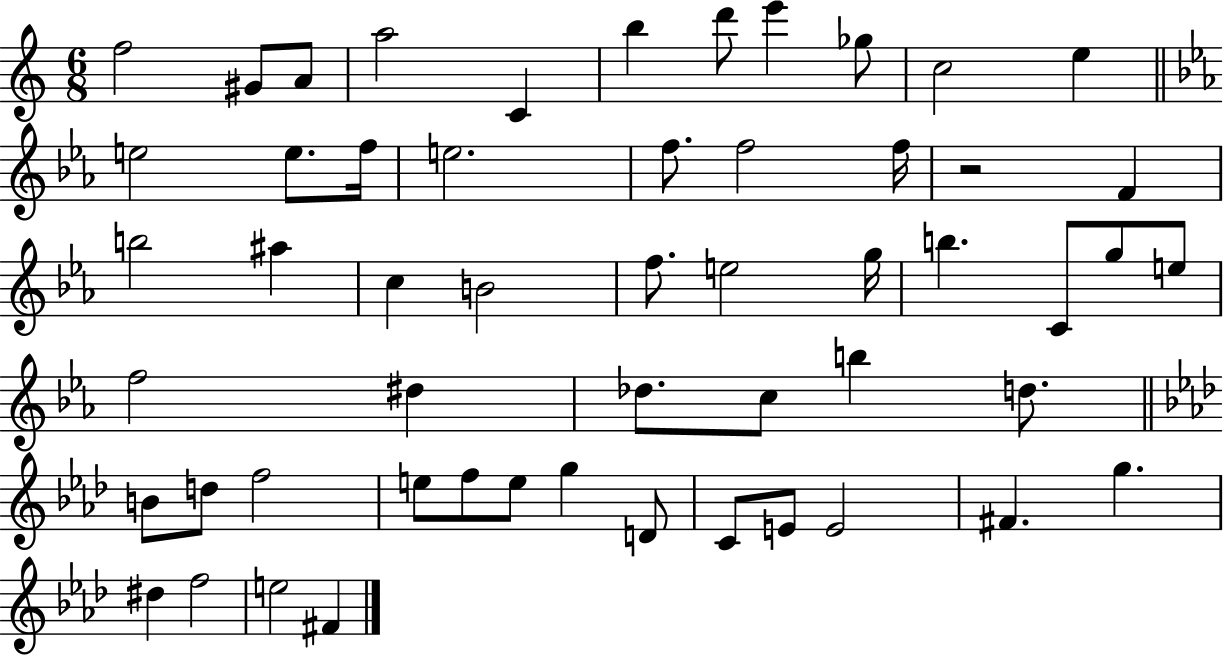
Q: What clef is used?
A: treble